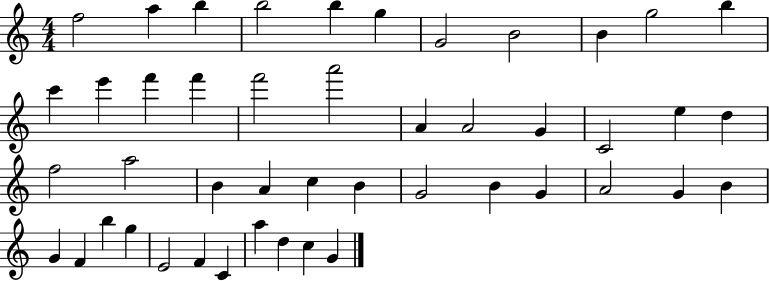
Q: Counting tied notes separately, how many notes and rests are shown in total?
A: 46